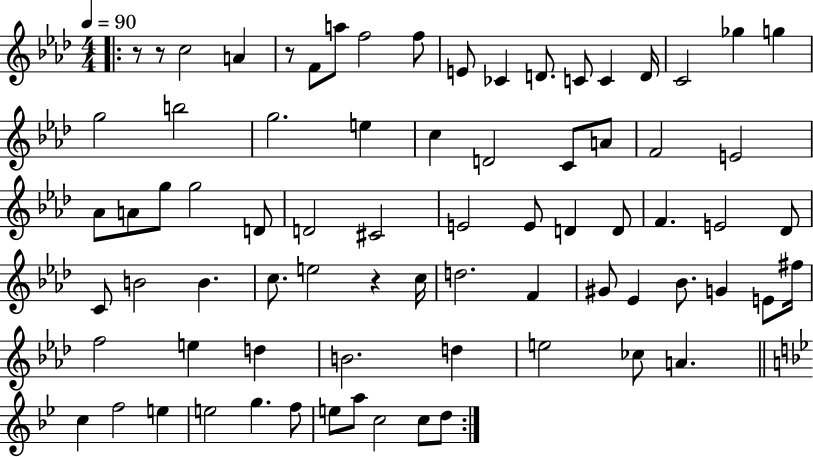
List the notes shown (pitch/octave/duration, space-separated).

R/e R/e C5/h A4/q R/e F4/e A5/e F5/h F5/e E4/e Cb4/q D4/e. C4/e C4/q D4/s C4/h Gb5/q G5/q G5/h B5/h G5/h. E5/q C5/q D4/h C4/e A4/e F4/h E4/h Ab4/e A4/e G5/e G5/h D4/e D4/h C#4/h E4/h E4/e D4/q D4/e F4/q. E4/h Db4/e C4/e B4/h B4/q. C5/e. E5/h R/q C5/s D5/h. F4/q G#4/e Eb4/q Bb4/e. G4/q E4/e F#5/s F5/h E5/q D5/q B4/h. D5/q E5/h Cb5/e A4/q. C5/q F5/h E5/q E5/h G5/q. F5/e E5/e A5/e C5/h C5/e D5/e